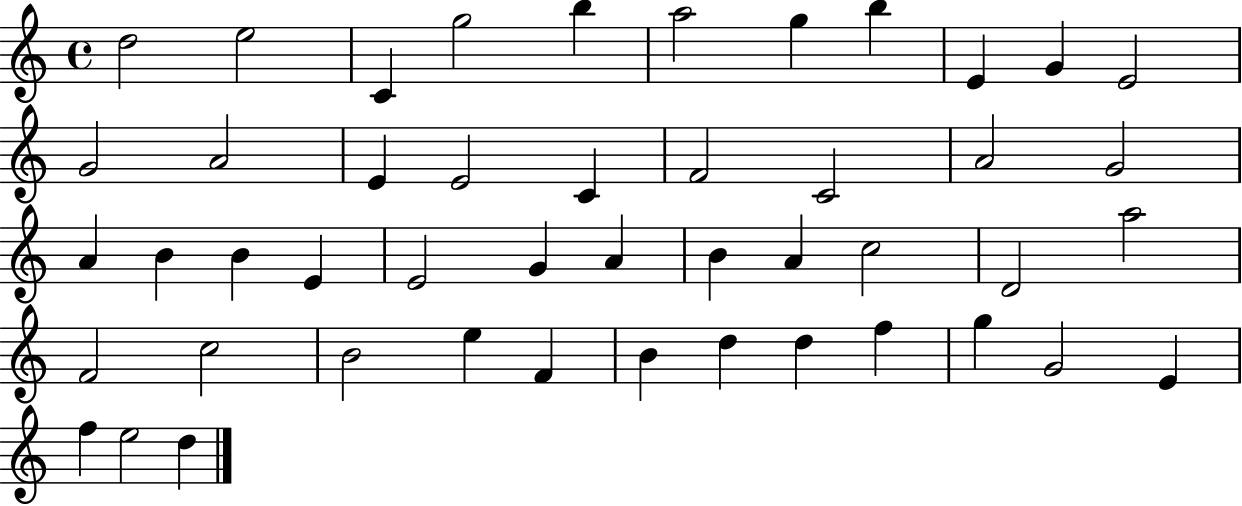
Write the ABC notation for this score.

X:1
T:
M:C
L:1/8
K:C
d4 e4 | C2 g4 b2 | a4 g2 b2 | E2 G2 E4 |
G4 A4 | E2 E4 C2 | F4 C4 | A4 G4 |
A2 B2 B2 E2 | E4 G2 A2 | B2 A2 c4 | D4 a4 |
F4 c4 | B4 e2 F2 | B2 d2 d2 f2 | g2 G4 E2 |
f2 e4 d2 |]